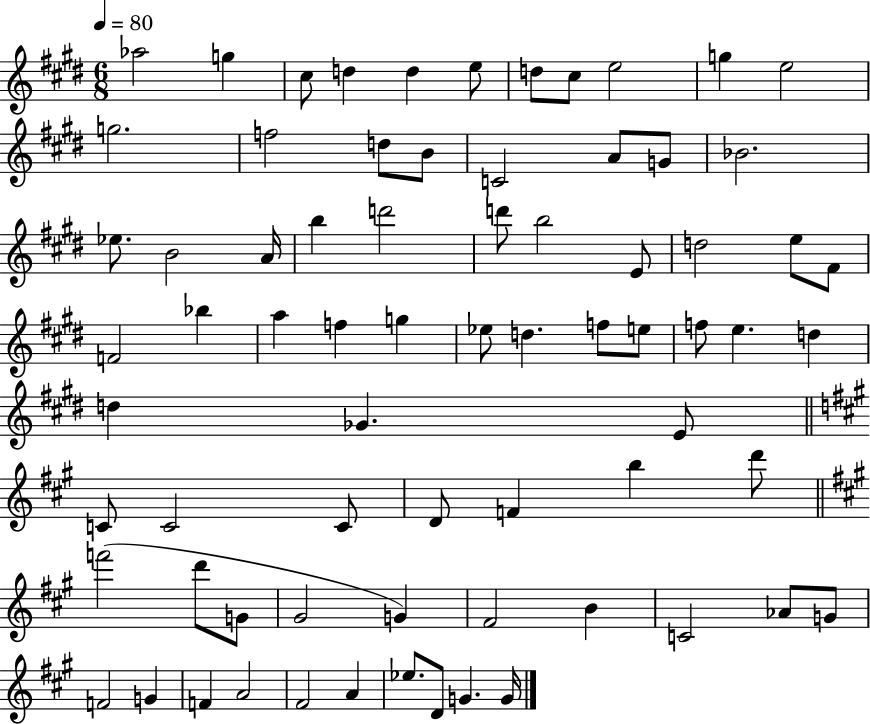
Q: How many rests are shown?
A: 0